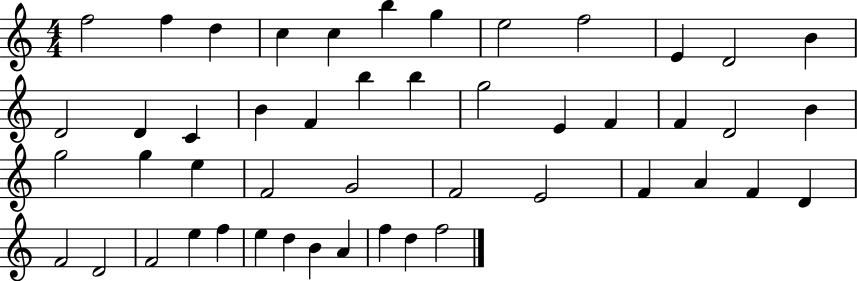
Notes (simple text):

F5/h F5/q D5/q C5/q C5/q B5/q G5/q E5/h F5/h E4/q D4/h B4/q D4/h D4/q C4/q B4/q F4/q B5/q B5/q G5/h E4/q F4/q F4/q D4/h B4/q G5/h G5/q E5/q F4/h G4/h F4/h E4/h F4/q A4/q F4/q D4/q F4/h D4/h F4/h E5/q F5/q E5/q D5/q B4/q A4/q F5/q D5/q F5/h